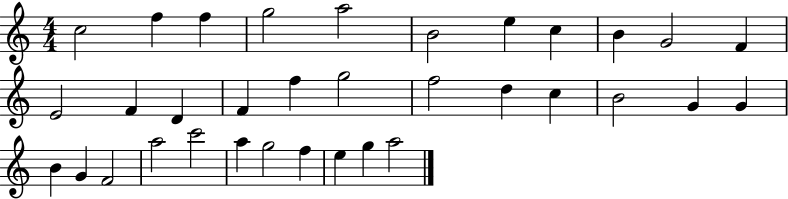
{
  \clef treble
  \numericTimeSignature
  \time 4/4
  \key c \major
  c''2 f''4 f''4 | g''2 a''2 | b'2 e''4 c''4 | b'4 g'2 f'4 | \break e'2 f'4 d'4 | f'4 f''4 g''2 | f''2 d''4 c''4 | b'2 g'4 g'4 | \break b'4 g'4 f'2 | a''2 c'''2 | a''4 g''2 f''4 | e''4 g''4 a''2 | \break \bar "|."
}